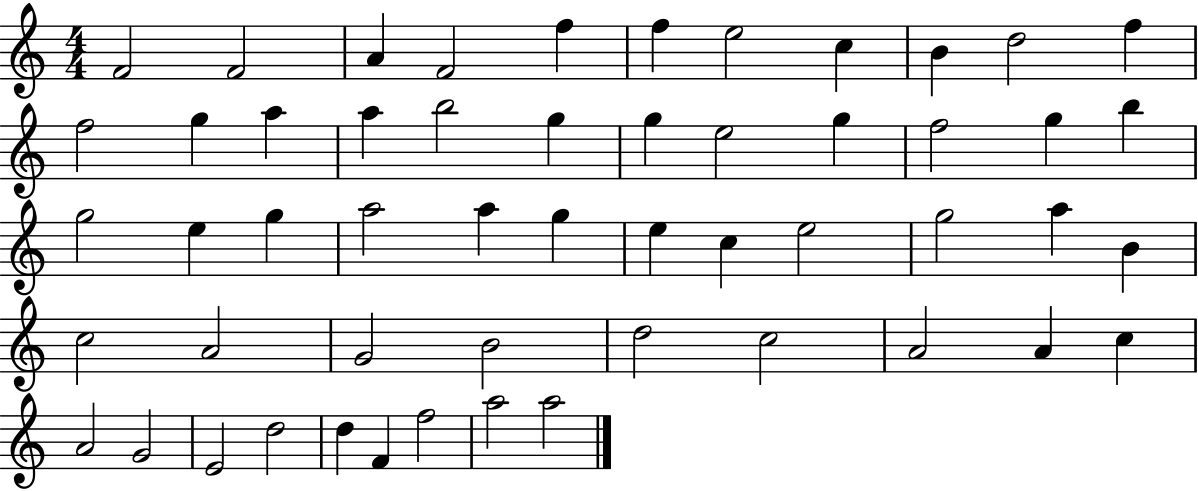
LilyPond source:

{
  \clef treble
  \numericTimeSignature
  \time 4/4
  \key c \major
  f'2 f'2 | a'4 f'2 f''4 | f''4 e''2 c''4 | b'4 d''2 f''4 | \break f''2 g''4 a''4 | a''4 b''2 g''4 | g''4 e''2 g''4 | f''2 g''4 b''4 | \break g''2 e''4 g''4 | a''2 a''4 g''4 | e''4 c''4 e''2 | g''2 a''4 b'4 | \break c''2 a'2 | g'2 b'2 | d''2 c''2 | a'2 a'4 c''4 | \break a'2 g'2 | e'2 d''2 | d''4 f'4 f''2 | a''2 a''2 | \break \bar "|."
}